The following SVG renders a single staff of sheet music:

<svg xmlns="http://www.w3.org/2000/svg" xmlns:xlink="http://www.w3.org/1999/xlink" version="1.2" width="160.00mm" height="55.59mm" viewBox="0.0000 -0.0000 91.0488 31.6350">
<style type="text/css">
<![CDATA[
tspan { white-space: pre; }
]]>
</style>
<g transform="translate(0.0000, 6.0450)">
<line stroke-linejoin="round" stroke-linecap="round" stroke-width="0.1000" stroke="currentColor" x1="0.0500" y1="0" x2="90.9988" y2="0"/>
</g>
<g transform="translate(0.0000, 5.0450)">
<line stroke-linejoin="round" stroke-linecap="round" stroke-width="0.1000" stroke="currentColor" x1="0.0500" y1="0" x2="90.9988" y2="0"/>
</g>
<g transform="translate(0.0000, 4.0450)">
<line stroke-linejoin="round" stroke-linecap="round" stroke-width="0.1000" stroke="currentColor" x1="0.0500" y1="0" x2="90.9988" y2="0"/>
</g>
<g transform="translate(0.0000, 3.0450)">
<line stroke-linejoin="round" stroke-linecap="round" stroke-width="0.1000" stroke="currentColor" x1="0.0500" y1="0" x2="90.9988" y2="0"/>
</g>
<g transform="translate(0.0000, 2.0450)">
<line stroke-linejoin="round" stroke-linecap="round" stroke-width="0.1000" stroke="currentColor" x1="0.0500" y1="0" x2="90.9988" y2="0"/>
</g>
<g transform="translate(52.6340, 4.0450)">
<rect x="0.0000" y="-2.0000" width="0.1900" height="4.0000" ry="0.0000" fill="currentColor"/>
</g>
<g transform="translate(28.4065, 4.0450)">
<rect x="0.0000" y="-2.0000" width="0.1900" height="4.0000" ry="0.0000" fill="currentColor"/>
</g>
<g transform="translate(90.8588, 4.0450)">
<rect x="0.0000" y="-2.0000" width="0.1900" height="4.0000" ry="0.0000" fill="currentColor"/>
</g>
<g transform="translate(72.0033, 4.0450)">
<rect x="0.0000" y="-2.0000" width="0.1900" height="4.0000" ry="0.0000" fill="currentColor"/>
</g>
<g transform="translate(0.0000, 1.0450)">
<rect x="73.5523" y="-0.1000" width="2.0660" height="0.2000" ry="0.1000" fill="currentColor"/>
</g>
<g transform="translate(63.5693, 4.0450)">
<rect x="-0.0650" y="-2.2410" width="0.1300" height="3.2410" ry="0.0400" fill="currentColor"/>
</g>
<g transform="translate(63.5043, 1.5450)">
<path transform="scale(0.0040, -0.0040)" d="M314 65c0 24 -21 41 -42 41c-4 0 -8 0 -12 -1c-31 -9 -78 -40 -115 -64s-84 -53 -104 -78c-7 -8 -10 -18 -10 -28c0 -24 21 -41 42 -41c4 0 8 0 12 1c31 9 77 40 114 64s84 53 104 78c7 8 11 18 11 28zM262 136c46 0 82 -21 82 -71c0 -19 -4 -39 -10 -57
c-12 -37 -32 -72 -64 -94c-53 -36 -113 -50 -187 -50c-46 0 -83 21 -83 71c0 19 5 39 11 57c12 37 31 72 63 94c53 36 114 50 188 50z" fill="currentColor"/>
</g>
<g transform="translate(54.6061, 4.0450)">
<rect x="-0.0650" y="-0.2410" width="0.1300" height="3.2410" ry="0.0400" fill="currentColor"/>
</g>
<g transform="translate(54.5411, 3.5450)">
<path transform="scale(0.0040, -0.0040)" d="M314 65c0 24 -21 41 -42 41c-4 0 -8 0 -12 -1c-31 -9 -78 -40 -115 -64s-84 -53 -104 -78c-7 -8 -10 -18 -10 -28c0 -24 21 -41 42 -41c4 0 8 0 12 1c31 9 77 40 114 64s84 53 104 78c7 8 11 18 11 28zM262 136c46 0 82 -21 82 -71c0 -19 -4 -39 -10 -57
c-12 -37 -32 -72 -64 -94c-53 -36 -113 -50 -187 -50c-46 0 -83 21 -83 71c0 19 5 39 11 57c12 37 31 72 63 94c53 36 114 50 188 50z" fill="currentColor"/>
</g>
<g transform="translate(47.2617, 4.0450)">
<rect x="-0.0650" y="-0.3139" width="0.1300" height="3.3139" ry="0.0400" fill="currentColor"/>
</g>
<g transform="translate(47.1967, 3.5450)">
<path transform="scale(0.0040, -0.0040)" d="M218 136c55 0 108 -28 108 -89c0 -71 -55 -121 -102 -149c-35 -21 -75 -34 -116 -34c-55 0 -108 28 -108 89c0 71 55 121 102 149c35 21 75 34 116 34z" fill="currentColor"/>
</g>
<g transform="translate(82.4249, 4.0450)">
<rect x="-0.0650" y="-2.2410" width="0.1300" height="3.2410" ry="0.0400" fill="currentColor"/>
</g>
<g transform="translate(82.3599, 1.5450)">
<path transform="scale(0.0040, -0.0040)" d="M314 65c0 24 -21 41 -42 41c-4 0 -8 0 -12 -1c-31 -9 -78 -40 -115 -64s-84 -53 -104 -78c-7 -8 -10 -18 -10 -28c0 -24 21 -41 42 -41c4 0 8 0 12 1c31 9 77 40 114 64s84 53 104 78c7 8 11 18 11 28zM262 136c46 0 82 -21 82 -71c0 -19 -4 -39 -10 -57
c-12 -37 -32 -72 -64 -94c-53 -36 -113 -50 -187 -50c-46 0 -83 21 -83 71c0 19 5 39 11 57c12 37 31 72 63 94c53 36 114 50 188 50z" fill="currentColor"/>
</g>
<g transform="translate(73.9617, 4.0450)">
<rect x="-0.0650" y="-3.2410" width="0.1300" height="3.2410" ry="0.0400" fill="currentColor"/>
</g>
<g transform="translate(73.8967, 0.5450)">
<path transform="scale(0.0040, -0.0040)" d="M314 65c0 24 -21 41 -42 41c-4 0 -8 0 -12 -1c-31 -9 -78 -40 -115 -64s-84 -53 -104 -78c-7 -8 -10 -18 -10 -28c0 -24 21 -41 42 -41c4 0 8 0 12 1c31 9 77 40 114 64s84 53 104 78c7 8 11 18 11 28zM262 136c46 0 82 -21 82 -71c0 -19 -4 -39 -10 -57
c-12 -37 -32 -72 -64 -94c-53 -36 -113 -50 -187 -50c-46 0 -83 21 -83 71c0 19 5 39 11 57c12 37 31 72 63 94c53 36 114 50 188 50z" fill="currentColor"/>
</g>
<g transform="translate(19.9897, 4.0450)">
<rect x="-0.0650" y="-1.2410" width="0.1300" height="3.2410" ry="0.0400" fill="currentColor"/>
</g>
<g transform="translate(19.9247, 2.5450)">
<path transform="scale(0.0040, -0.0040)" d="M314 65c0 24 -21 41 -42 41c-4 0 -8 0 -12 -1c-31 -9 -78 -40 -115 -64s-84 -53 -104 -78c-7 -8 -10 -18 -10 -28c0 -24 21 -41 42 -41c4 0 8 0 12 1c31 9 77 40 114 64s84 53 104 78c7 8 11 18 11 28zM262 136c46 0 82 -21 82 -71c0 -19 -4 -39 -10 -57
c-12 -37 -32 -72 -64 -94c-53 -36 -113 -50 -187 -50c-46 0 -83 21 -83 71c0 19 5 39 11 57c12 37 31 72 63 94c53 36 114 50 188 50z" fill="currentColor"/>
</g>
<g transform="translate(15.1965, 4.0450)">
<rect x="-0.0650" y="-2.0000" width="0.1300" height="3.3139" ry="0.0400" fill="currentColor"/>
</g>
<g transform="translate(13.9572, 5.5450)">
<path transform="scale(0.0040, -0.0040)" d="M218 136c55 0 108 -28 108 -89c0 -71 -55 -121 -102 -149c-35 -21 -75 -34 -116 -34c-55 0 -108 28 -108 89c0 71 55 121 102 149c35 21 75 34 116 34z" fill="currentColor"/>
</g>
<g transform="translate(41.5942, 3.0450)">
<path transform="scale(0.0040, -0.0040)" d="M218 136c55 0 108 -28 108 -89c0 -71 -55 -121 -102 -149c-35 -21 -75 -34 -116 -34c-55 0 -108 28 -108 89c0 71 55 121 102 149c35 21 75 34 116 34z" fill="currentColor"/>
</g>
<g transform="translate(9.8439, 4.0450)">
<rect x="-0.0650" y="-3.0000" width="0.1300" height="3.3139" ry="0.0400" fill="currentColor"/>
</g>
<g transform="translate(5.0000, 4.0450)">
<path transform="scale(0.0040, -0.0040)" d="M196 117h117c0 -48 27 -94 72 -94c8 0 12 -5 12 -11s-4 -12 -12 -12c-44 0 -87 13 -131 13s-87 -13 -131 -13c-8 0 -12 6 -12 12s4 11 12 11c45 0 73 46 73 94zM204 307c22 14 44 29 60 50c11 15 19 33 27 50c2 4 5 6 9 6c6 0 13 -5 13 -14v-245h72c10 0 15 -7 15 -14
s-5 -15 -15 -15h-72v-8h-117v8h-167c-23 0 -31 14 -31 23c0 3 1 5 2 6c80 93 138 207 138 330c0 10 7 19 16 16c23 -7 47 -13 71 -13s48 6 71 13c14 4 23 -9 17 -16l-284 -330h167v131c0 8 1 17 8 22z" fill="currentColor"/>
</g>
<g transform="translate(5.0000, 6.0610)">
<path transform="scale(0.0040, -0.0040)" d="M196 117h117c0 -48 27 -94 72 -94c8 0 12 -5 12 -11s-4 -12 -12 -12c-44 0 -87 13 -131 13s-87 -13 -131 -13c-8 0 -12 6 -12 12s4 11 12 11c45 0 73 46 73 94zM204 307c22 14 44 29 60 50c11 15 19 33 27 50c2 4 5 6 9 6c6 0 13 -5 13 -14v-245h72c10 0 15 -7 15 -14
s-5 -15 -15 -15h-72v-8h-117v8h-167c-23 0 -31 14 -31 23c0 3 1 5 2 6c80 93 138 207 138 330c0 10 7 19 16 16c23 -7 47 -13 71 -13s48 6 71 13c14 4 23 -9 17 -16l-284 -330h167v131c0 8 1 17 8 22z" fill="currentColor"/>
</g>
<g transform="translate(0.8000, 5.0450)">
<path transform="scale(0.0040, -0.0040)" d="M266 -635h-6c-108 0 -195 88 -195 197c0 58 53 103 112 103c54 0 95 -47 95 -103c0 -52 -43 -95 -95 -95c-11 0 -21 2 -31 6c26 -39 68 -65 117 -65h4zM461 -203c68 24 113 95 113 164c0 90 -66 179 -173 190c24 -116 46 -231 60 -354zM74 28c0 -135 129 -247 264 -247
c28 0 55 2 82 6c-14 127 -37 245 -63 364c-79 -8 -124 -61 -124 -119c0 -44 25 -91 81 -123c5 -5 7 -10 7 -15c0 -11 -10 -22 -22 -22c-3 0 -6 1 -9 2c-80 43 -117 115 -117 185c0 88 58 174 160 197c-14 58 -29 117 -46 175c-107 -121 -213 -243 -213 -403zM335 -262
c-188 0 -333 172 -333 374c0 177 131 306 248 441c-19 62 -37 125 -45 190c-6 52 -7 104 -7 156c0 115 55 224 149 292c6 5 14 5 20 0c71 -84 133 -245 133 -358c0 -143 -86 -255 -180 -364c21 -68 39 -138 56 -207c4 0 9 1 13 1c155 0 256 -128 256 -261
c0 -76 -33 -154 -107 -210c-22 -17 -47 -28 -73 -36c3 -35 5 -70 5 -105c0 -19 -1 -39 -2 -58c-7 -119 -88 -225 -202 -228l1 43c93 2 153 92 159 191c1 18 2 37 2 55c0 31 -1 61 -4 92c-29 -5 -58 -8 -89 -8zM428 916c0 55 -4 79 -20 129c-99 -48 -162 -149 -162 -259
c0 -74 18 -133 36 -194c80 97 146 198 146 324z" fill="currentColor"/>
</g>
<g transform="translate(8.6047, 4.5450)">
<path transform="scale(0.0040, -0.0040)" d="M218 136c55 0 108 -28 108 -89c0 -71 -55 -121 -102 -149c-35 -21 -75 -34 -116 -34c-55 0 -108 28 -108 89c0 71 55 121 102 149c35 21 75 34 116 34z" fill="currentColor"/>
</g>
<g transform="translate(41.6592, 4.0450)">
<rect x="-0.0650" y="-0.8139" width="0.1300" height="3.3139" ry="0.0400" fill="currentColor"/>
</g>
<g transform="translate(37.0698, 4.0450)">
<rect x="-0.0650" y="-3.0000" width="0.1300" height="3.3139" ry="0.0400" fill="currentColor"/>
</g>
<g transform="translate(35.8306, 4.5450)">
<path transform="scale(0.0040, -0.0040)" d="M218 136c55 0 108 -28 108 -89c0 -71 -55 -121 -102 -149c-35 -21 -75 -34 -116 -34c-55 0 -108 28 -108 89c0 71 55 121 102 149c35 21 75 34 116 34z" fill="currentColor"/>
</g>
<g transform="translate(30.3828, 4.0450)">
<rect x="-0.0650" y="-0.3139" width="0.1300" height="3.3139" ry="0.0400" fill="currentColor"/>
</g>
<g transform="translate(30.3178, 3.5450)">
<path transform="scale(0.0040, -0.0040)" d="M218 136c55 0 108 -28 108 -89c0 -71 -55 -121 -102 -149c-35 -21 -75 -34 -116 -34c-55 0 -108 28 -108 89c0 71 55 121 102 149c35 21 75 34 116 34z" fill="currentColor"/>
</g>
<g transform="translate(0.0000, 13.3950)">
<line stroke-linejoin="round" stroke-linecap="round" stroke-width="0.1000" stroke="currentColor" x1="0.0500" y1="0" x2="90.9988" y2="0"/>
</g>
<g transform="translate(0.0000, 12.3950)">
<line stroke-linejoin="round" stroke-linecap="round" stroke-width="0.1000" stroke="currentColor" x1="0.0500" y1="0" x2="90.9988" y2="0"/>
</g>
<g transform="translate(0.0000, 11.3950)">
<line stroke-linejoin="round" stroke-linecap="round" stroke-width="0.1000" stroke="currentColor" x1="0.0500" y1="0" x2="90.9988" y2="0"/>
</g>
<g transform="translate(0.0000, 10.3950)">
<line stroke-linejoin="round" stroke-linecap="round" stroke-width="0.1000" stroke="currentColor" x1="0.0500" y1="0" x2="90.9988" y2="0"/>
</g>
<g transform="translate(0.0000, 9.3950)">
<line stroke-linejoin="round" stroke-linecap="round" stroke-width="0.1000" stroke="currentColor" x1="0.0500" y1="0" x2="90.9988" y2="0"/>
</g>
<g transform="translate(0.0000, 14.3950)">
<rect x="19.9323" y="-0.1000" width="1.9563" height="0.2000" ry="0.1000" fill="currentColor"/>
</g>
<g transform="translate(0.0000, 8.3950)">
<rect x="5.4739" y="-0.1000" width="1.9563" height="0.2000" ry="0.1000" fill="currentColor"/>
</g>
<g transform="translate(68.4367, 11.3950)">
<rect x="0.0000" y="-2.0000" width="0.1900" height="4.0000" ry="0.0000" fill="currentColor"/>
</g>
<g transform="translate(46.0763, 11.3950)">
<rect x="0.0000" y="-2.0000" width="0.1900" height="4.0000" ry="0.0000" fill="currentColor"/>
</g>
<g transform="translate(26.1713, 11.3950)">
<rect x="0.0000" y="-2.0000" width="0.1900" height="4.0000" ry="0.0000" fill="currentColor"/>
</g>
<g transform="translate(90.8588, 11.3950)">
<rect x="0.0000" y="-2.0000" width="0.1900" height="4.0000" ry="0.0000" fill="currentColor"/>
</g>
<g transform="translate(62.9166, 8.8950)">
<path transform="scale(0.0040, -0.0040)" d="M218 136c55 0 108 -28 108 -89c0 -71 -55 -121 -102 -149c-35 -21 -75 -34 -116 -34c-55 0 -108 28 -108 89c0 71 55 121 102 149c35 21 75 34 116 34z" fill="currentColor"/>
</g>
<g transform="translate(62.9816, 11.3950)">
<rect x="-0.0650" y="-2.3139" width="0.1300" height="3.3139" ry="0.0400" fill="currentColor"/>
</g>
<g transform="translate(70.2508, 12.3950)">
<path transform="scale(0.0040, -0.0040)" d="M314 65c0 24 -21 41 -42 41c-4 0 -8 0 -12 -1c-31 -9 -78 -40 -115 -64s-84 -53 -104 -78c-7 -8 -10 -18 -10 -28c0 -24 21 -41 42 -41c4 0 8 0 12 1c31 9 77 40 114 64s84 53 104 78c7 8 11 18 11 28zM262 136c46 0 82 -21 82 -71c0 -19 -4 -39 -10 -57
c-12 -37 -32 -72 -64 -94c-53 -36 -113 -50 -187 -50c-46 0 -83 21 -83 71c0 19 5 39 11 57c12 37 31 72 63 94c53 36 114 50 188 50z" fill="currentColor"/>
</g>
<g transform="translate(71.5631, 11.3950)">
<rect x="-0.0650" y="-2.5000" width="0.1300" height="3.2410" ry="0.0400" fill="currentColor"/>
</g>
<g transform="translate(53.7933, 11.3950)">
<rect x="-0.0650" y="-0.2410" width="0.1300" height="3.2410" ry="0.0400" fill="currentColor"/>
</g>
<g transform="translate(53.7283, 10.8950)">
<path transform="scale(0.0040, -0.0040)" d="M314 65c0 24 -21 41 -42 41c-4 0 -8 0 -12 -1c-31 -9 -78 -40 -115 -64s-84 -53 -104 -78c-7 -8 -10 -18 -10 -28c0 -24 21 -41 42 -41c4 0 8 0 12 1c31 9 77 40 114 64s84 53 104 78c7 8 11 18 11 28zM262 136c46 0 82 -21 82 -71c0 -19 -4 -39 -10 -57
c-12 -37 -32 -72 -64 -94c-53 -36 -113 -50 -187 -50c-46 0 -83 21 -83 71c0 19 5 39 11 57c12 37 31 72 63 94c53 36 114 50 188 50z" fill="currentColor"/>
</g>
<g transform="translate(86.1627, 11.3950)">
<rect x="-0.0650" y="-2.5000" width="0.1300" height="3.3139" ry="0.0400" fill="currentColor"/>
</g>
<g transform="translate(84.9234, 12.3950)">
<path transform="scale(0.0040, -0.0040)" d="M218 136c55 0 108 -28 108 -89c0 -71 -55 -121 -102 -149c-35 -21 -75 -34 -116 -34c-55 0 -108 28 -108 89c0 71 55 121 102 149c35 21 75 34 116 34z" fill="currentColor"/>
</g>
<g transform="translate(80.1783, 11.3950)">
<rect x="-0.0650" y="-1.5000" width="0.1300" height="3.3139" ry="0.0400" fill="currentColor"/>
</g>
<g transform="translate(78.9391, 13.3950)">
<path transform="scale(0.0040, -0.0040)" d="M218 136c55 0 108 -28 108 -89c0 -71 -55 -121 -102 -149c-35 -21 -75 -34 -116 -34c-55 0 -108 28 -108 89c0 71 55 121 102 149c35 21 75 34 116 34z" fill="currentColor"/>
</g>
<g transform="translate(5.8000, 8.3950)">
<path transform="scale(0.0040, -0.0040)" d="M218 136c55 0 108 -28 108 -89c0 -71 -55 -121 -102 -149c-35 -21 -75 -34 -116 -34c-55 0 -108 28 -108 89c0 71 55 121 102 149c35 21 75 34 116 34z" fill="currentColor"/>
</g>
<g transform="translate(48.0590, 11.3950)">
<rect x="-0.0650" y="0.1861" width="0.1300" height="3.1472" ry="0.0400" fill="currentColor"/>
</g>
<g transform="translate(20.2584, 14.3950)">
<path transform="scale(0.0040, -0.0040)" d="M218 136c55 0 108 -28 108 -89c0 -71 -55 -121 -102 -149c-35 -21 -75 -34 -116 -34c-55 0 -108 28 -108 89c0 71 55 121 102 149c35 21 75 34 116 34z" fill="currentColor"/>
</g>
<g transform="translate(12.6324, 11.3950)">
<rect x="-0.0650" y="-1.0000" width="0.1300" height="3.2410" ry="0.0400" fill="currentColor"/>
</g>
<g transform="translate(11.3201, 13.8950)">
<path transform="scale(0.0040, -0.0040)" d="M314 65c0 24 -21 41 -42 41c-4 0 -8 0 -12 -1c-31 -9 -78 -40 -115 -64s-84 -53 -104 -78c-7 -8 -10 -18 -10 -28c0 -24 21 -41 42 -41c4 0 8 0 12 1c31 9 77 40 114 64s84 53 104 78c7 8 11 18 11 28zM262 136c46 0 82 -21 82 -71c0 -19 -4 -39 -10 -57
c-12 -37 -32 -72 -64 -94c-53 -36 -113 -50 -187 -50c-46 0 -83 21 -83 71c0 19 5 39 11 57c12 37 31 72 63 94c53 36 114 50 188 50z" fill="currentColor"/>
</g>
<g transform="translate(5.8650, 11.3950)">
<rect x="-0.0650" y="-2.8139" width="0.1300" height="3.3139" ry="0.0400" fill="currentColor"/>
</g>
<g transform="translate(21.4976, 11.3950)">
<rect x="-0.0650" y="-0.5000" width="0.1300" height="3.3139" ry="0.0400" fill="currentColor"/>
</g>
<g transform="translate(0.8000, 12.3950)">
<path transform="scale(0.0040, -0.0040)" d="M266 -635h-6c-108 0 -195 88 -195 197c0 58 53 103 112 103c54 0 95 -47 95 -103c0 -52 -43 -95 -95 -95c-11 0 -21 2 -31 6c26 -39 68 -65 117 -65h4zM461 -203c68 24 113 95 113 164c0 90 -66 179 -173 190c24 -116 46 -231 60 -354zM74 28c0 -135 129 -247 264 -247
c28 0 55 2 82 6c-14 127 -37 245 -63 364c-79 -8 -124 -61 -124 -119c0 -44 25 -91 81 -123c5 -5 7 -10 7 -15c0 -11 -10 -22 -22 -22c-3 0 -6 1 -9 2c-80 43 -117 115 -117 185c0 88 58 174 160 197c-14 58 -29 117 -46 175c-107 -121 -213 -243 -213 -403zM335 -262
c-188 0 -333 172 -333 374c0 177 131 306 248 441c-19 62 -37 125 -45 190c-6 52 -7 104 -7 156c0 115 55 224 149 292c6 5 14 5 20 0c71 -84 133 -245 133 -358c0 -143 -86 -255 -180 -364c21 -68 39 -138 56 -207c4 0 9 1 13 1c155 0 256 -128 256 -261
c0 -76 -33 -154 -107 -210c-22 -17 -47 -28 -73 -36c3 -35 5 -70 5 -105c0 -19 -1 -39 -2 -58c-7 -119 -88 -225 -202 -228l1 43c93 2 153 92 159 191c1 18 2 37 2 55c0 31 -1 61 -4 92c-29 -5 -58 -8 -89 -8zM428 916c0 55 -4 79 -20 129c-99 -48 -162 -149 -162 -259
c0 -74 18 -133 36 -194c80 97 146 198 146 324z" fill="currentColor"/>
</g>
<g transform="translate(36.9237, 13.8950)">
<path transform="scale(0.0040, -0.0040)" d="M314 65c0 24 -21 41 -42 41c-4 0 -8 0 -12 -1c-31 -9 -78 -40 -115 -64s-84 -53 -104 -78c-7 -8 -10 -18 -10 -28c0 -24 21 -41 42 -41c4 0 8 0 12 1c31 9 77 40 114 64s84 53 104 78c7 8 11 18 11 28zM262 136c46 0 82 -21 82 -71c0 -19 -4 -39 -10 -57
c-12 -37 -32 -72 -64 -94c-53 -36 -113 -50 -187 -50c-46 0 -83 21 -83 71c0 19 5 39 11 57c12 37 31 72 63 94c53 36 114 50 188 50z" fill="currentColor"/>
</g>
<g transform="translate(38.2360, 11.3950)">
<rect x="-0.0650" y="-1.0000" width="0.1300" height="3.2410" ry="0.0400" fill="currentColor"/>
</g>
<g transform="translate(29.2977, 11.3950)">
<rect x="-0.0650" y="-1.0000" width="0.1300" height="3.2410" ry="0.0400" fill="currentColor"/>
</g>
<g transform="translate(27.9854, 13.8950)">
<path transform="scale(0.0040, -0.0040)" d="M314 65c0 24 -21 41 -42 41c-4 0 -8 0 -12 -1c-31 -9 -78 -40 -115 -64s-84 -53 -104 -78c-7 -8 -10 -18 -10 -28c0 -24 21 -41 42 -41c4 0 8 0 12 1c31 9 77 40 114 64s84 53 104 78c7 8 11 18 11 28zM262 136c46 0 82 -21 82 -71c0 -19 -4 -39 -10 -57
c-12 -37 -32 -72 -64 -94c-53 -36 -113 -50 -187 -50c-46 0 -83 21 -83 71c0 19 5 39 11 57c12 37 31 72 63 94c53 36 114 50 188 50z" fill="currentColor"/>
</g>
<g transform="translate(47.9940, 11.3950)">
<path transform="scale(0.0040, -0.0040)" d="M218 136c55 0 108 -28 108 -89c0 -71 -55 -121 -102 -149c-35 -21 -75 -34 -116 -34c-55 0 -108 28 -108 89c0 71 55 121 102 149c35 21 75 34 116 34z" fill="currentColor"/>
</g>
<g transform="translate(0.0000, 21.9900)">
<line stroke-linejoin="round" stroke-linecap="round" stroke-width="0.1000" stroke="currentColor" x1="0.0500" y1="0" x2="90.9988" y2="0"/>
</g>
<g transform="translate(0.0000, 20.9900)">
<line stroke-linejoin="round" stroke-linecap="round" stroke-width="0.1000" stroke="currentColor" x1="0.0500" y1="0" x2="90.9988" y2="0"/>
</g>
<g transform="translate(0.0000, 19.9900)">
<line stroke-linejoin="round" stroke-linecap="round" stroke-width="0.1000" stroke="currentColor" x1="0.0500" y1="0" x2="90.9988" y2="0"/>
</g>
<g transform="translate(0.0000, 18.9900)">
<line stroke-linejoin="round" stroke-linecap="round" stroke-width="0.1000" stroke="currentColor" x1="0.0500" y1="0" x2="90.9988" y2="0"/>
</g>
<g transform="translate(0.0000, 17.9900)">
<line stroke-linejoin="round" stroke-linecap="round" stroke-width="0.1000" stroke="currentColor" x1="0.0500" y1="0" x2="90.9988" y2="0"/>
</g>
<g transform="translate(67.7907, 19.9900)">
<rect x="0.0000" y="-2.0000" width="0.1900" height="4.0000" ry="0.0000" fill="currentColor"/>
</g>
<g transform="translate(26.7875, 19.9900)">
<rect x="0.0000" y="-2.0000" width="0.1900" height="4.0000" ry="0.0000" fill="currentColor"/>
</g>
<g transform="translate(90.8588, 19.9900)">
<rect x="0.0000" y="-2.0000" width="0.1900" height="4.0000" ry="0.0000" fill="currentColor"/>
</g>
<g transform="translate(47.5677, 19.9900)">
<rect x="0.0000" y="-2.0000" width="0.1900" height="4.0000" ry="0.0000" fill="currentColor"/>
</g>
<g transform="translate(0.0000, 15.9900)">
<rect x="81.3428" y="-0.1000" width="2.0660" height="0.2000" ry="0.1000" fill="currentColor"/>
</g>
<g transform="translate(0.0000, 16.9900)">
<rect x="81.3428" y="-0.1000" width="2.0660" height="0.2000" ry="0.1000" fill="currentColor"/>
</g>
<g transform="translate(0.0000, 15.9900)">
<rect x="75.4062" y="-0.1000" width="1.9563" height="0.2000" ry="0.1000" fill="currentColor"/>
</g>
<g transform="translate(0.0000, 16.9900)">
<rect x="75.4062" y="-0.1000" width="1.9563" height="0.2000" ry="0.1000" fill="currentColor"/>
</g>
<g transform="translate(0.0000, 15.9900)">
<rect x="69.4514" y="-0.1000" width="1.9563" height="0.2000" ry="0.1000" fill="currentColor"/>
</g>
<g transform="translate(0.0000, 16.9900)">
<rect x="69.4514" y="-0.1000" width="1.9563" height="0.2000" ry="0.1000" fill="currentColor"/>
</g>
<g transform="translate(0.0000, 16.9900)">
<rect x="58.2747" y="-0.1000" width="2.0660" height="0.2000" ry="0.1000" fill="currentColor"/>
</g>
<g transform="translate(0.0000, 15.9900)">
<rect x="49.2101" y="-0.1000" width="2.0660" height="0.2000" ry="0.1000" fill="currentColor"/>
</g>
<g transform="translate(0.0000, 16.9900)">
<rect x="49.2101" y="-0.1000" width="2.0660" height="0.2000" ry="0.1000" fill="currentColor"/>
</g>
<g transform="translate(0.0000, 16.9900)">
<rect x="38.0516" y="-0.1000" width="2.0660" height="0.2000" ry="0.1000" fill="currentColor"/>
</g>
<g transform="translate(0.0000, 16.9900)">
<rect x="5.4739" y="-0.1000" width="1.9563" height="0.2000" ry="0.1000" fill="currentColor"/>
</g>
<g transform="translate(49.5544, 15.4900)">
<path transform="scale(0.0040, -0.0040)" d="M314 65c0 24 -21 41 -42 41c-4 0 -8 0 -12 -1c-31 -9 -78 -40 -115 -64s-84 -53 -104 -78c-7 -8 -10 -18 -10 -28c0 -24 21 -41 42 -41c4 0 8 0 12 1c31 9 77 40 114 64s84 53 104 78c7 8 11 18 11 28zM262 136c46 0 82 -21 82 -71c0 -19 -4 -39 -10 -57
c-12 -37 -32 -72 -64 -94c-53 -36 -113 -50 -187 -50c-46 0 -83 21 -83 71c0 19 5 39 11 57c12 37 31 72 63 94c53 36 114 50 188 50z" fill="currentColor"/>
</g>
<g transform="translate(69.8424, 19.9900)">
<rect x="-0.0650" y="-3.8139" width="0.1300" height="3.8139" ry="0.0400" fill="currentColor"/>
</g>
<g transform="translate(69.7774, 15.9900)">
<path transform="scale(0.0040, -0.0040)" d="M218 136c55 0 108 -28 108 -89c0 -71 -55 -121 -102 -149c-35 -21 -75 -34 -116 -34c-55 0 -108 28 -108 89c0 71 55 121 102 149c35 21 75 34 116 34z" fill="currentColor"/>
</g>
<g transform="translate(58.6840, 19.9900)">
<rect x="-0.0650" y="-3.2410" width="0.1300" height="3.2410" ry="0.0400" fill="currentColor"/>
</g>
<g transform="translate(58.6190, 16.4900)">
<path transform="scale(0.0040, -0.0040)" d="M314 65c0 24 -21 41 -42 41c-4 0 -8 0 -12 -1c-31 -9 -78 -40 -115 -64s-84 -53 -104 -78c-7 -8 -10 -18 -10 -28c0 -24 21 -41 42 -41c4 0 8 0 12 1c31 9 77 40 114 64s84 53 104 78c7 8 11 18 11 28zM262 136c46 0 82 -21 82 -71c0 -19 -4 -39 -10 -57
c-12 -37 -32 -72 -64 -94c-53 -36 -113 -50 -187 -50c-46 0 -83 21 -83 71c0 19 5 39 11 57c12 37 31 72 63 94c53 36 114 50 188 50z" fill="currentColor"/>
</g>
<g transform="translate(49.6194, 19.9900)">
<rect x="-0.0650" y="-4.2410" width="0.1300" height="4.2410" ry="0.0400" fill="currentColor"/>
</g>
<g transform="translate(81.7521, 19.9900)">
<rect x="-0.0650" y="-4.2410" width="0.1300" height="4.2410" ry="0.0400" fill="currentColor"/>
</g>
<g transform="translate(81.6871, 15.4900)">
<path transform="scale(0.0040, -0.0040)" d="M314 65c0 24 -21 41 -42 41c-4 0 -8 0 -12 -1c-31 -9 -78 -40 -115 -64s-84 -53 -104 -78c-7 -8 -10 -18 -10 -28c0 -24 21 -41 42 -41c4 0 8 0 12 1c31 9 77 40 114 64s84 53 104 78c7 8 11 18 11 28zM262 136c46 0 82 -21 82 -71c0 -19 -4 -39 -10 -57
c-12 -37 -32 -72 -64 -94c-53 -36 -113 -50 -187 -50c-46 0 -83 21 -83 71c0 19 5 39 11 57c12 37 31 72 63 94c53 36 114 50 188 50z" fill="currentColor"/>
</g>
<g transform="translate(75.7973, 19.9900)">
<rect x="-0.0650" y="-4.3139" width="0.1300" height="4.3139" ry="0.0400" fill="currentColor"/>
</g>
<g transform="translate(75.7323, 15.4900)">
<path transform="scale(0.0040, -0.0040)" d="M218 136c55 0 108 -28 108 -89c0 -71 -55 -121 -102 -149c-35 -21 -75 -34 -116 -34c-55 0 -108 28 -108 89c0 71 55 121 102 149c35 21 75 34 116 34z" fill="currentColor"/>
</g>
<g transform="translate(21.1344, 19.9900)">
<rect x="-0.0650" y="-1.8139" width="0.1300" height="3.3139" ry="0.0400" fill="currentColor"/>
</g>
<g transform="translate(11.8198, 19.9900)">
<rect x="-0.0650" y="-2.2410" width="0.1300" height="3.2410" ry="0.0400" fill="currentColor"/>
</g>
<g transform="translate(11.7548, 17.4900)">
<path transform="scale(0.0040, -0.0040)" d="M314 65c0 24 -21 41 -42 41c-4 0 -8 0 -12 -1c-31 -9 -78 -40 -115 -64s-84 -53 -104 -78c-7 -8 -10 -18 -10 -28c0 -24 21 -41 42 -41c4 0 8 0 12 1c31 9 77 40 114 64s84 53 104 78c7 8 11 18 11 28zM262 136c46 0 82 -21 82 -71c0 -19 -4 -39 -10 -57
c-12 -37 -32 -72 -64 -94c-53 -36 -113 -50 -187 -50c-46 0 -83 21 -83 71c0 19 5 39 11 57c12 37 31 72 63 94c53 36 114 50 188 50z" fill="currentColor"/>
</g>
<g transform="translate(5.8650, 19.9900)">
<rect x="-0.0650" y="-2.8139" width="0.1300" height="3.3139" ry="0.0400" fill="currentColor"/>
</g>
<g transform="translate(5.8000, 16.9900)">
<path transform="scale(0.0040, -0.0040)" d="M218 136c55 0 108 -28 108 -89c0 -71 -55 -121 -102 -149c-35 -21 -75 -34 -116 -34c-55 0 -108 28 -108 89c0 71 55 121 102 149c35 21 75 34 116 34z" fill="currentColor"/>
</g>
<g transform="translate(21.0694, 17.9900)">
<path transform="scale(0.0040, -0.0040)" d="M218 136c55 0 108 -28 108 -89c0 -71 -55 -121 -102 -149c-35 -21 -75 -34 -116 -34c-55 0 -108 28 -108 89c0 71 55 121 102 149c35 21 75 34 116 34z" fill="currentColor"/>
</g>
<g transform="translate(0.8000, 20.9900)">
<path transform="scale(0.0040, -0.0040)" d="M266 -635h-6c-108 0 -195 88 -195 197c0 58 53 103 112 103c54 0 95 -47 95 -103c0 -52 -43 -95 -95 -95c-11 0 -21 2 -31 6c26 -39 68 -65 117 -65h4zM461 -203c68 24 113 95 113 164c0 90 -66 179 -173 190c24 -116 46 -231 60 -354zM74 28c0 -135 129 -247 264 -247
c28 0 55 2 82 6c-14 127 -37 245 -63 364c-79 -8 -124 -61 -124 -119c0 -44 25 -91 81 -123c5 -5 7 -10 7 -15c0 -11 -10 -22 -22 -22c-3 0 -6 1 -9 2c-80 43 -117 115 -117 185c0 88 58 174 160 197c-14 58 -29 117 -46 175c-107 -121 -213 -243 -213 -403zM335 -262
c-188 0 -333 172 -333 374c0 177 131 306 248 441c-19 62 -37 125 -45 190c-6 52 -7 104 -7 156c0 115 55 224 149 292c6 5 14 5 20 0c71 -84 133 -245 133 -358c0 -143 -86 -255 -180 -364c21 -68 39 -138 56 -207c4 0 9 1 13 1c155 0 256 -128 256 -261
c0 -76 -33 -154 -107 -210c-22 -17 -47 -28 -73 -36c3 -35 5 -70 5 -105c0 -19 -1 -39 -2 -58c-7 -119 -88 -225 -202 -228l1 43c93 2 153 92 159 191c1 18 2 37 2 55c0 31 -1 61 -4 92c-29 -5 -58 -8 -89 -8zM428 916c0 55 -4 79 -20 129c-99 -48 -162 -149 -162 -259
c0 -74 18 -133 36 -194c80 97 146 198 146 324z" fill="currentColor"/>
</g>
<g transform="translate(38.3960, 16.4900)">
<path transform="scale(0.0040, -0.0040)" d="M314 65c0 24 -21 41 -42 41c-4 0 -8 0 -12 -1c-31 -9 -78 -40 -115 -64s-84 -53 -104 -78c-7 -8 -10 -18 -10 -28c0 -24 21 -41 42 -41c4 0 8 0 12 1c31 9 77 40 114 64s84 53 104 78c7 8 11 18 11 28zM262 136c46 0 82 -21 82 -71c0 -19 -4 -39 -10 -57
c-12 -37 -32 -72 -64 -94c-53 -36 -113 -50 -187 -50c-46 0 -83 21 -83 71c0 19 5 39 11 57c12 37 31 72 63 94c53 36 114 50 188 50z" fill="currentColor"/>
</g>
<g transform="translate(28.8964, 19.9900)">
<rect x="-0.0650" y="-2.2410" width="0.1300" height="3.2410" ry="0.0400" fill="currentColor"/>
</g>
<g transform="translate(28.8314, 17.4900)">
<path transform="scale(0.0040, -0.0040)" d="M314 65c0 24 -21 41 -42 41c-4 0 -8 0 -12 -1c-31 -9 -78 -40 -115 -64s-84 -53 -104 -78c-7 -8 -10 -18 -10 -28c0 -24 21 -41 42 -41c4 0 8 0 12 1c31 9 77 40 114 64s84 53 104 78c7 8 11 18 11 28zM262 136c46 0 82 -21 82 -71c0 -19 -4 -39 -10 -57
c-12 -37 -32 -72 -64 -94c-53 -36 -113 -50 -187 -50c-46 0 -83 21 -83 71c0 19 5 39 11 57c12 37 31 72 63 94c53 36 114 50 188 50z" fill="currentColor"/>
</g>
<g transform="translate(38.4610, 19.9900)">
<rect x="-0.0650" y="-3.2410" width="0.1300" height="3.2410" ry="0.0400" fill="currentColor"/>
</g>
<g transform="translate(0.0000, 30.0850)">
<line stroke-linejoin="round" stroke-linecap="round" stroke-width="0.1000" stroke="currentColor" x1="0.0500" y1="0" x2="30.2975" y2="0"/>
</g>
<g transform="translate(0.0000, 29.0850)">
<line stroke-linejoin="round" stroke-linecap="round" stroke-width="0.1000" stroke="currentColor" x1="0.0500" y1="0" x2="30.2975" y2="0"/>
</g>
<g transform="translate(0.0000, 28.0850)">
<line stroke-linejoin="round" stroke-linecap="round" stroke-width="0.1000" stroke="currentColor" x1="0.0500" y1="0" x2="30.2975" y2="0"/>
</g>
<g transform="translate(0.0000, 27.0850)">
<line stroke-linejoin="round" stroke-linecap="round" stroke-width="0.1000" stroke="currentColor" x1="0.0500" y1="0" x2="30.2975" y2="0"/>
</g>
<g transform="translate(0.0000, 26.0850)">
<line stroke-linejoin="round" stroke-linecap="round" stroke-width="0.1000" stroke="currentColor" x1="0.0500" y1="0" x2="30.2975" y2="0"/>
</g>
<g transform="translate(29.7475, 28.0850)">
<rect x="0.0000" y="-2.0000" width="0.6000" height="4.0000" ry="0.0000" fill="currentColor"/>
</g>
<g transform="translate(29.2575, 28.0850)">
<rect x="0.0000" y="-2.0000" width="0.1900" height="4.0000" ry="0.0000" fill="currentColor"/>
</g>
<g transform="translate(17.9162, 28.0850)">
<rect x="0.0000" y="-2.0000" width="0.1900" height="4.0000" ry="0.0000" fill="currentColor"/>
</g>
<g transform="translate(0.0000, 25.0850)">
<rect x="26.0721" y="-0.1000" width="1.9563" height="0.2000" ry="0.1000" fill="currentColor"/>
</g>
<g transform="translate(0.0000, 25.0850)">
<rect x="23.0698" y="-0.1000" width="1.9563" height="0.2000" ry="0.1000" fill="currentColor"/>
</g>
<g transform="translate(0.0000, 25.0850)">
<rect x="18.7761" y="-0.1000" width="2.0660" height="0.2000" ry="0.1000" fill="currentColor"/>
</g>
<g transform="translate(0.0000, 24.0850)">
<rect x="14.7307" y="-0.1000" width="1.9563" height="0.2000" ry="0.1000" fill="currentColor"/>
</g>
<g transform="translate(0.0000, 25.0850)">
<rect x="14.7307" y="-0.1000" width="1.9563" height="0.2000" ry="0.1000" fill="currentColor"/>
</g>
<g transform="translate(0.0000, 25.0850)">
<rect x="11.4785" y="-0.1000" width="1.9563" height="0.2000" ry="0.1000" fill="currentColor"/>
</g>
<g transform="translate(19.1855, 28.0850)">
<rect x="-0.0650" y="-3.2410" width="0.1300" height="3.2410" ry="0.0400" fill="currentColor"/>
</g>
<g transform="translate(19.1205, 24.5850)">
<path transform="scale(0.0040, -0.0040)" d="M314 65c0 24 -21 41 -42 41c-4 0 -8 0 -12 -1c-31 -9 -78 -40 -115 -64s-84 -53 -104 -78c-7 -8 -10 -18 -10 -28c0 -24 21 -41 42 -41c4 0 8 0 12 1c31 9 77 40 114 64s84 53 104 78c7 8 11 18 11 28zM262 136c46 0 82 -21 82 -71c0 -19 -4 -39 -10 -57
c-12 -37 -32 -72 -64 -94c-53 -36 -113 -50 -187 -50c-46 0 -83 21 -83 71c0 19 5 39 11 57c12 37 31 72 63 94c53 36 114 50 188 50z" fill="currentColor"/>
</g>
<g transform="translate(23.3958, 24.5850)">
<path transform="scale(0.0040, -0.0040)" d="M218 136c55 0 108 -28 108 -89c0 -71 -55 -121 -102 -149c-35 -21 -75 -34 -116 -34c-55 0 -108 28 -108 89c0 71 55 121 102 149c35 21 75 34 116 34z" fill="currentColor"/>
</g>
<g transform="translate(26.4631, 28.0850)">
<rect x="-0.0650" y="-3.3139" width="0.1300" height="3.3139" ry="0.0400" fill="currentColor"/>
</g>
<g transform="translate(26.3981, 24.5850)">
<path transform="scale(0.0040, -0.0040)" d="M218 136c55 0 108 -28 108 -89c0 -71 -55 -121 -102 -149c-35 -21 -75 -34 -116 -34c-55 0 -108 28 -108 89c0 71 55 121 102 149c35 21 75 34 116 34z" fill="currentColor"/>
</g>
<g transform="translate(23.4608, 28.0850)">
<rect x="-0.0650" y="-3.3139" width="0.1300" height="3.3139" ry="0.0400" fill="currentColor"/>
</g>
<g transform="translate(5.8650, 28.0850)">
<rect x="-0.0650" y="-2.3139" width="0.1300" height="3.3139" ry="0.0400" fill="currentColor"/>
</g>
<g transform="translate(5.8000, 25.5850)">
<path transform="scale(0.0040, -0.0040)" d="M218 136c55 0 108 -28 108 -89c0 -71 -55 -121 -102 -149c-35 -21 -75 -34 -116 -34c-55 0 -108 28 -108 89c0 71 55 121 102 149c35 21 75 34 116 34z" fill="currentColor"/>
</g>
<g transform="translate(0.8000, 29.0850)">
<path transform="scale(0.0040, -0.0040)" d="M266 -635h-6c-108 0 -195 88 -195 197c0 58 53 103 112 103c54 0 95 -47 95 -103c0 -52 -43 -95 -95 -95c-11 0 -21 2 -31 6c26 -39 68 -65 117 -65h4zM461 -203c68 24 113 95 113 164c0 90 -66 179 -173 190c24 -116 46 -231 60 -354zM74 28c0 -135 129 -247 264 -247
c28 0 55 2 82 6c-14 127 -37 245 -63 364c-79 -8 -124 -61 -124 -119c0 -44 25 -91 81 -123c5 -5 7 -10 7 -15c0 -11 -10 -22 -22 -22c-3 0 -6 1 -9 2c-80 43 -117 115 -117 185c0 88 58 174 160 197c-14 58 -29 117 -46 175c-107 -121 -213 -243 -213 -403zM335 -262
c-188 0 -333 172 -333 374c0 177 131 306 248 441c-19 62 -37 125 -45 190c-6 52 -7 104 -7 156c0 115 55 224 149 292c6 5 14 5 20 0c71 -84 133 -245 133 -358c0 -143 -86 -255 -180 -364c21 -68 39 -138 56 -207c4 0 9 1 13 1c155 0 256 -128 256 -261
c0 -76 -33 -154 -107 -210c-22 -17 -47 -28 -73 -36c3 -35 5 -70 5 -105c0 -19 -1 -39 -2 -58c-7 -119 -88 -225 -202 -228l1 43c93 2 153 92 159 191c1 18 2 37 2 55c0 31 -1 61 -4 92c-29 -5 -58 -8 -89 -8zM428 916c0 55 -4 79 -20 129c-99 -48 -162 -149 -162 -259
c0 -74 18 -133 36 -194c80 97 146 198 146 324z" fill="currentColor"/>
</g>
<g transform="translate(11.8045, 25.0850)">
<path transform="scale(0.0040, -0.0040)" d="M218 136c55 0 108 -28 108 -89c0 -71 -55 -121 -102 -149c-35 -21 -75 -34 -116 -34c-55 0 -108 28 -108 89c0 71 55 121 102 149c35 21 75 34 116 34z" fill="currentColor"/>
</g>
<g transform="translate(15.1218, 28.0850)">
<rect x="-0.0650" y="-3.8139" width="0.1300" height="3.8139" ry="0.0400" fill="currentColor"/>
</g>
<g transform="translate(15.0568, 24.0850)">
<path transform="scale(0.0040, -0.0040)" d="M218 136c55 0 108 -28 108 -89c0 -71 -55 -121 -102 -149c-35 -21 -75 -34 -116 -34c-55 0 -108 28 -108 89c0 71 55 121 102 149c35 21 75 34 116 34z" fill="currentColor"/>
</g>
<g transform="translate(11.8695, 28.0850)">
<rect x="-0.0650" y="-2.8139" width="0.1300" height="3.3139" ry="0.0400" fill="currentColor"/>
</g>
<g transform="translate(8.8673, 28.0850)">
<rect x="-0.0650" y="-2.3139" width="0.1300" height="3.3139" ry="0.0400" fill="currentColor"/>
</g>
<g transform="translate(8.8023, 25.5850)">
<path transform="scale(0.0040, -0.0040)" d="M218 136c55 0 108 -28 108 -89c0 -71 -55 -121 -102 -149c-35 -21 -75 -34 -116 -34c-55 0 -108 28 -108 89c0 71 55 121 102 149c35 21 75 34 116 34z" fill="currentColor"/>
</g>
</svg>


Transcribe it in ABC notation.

X:1
T:
M:4/4
L:1/8
K:C
A2 F2 e4 | c2 A2 d2 c2 | c4 g4 | b4 g4 |
a2 D4 C2 | D4 D4 | B2 c4 g2 | G4 E2 G2 |
a2 g4 f2 | g4 b4 | d'4 b4 | c'2 d'2 d'4 |
g2 g2 a2 c'2 | b4 b2 b2 |]